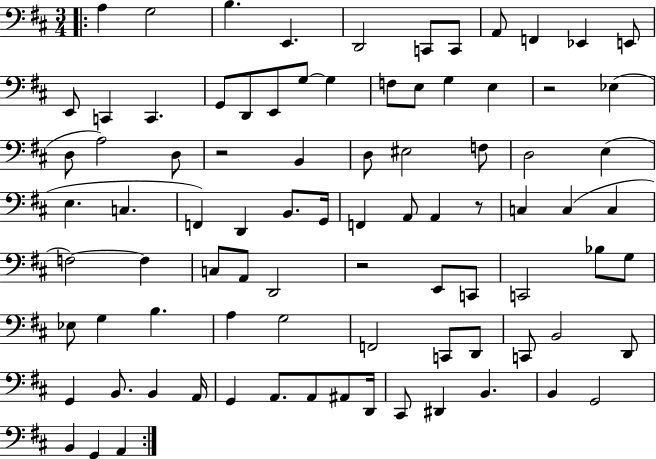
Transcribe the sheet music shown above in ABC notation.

X:1
T:
M:3/4
L:1/8
K:D clef=bass
|: A,2 G,4 | B,3 E,,3 | D,,4 =C,, =C,, | A,, =F,,2 _E,,2 =E,, |
E,, =C,,2 =C,,3 | G,, D,, E,, G,- G,2 | =F, E, G,2 E,2 | z4 (_E,2 |
D, A,4) D, | z4 B,,2 | D, ^E,4 =F, | D,4 (E,2 |
E,3 =C,3 | =F,,2) D,,2 B,,3/2 G,,/2 | =F,,2 A,, A,,2 z | =C,2 (=C,2 =C,2 |
=F,4-) =F,2 | =C, A,, D,,4 | z4 E,, =C,, | =C,,4 _B, G, |
_E, G,2 B,3 | A,2 G,4 | =F,,4 =C,, D,, | =C,, B,,4 D,, |
G,,2 B,,3/2 B,,2 A,,/2 | G,,2 A,,3/2 A,, ^A,, D,,/2 | C,, ^D,,2 B,,3 | B,,2 G,,4 |
B,,2 G,,2 A,,2 :|